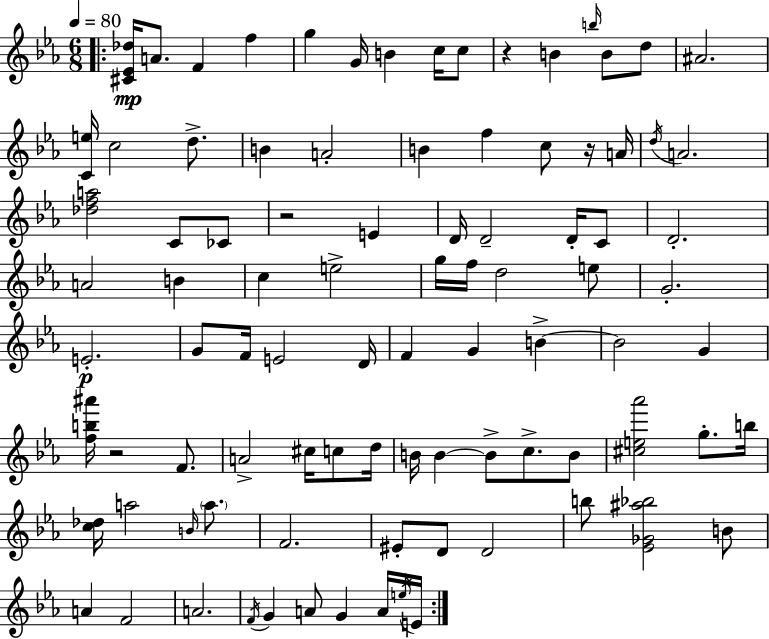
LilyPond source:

{
  \clef treble
  \numericTimeSignature
  \time 6/8
  \key ees \major
  \tempo 4 = 80
  \repeat volta 2 { \bar ".|:" <cis' ees' des''>16\mp a'8. f'4 f''4 | g''4 g'16 b'4 c''16 c''8 | r4 b'4 \grace { b''16 } b'8 d''8 | ais'2. | \break <c' e''>16 c''2 d''8.-> | b'4 a'2-. | b'4 f''4 c''8 r16 a'16 | \acciaccatura { d''16 } a'2. | \break <des'' f'' a''>2 c'8 ces'8 | r2 e'4 | d'16 d'2-- d'16-. c'8 | d'2.-. | \break a'2 b'4 | c''4 e''2-> | g''16 f''16 d''2 e''8 | g'2.-. | \break e'2.-.\p | g'8 f'16 e'2 d'16 | f'4 g'4 b'4->~ | b'2 g'4 | \break <f'' b'' ais'''>16 r2 f'8. | a'2-> cis''16 c''8 d''16 | b'16 b'4~ b'8-> c''8.-> b'8 | <cis'' e'' aes'''>2 g''8.-. b''16 | \break <c'' des''>16 a''2 \grace { b'16 } \parenthesize a''8. | f'2. | eis'8-. d'8 d'2 | b''8 <ees' ges' ais'' bes''>2 b'8 | \break a'4 f'2 | a'2. | \acciaccatura { f'16 } g'4 a'8 g'4 a'16 \acciaccatura { e''16 } e'16 | }
}